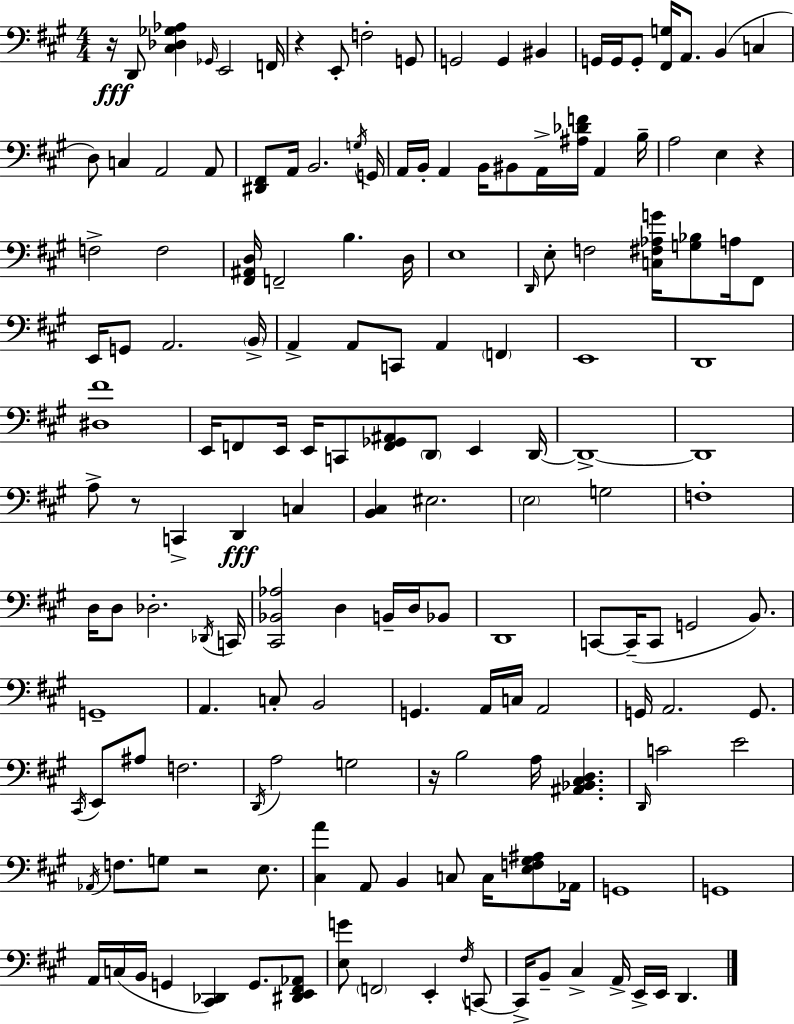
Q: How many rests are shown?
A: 6